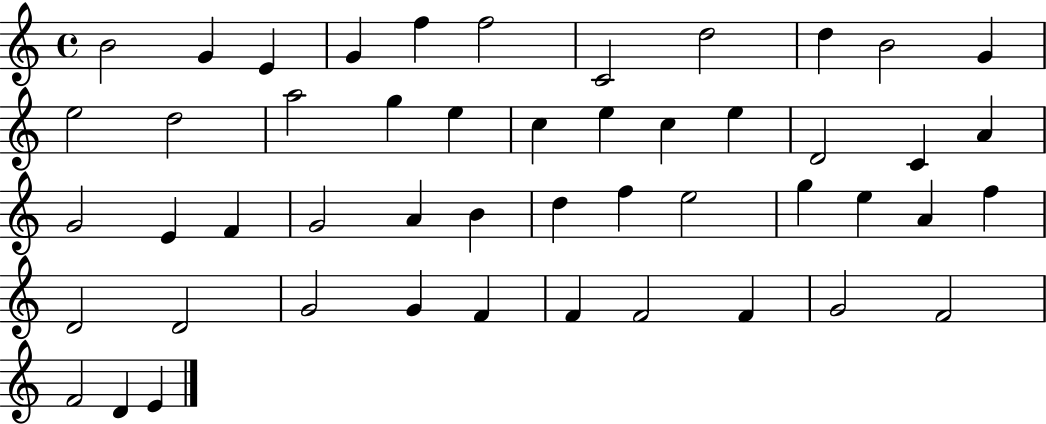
{
  \clef treble
  \time 4/4
  \defaultTimeSignature
  \key c \major
  b'2 g'4 e'4 | g'4 f''4 f''2 | c'2 d''2 | d''4 b'2 g'4 | \break e''2 d''2 | a''2 g''4 e''4 | c''4 e''4 c''4 e''4 | d'2 c'4 a'4 | \break g'2 e'4 f'4 | g'2 a'4 b'4 | d''4 f''4 e''2 | g''4 e''4 a'4 f''4 | \break d'2 d'2 | g'2 g'4 f'4 | f'4 f'2 f'4 | g'2 f'2 | \break f'2 d'4 e'4 | \bar "|."
}